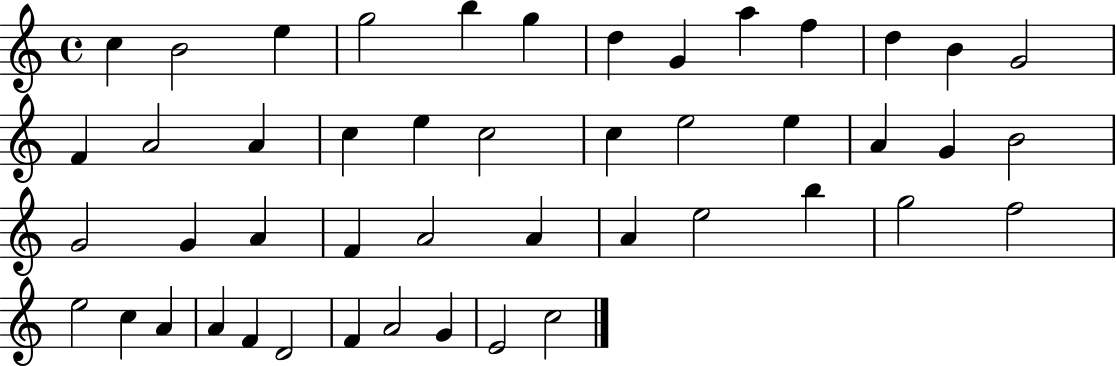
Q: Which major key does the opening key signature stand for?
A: C major